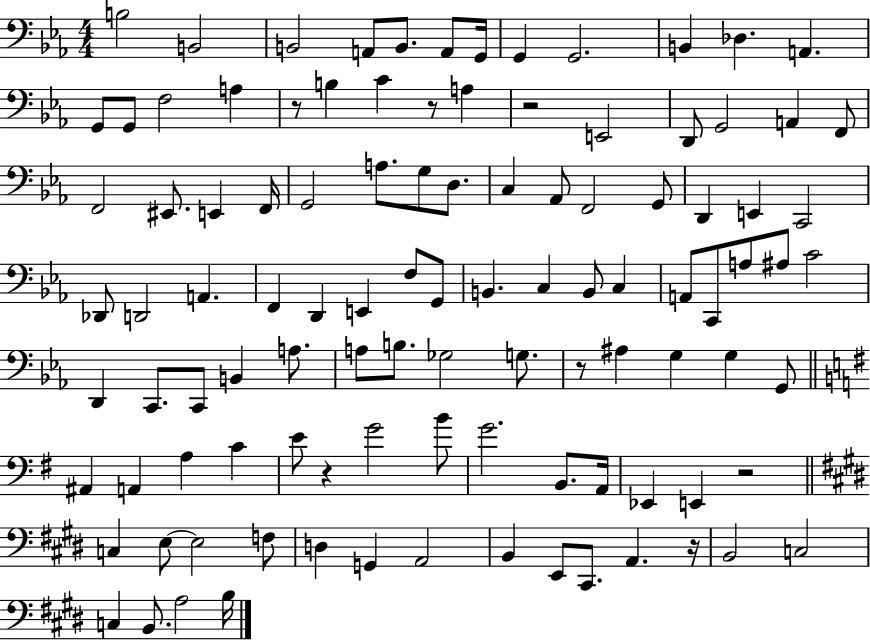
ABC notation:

X:1
T:
M:4/4
L:1/8
K:Eb clef=bass
=B,4 =B,,4 | =B,,4 =A,, =B,,3/2 =A,, G,,/2 | G,,2 G,,6 | =B,,2 _D,3 =A,,3 |
G,, G,, F,4 =A,2 | z =B,2 C2 z =A,2 | z4 =E,,4 | D,, G,,4 =A,,2 F,, |
F,,4 ^E,,3/2 =E,,2 F,,/2 | G,,4 =A,3/2 G, D,3/2 | C,2 A,, F,,4 G,, | D,,2 =E,,2 C,,4 |
_D,, =D,,4 =A,,3 | F,,2 D,,2 =E,,2 F, G,, | =B,,3 C,2 =B,, C,2 | =A,, C,, =A, ^A, C4 |
D,,2 C,,3/2 C,, =B,,2 =A,3/2 | =A, =B,3/2 _G,4 =G,3/2 | z ^A,2 G,2 G,2 G,, ||
K:G clef=bass
^A,,2 =A,,2 =A,2 C2 | E z2 G4 B | G6 B,,3/2 A,,/2 | _E,,2 =E,,2 z4 ||
K:E clef=bass
=C,2 E,- E,4 =F, | =D,2 =G,,2 A,,4 | B,,2 E,, C,,3/2 A,,3 z/2 | B,,4 =C,4 |
=C,2 B,,3/2 A,4 B,/2 |]